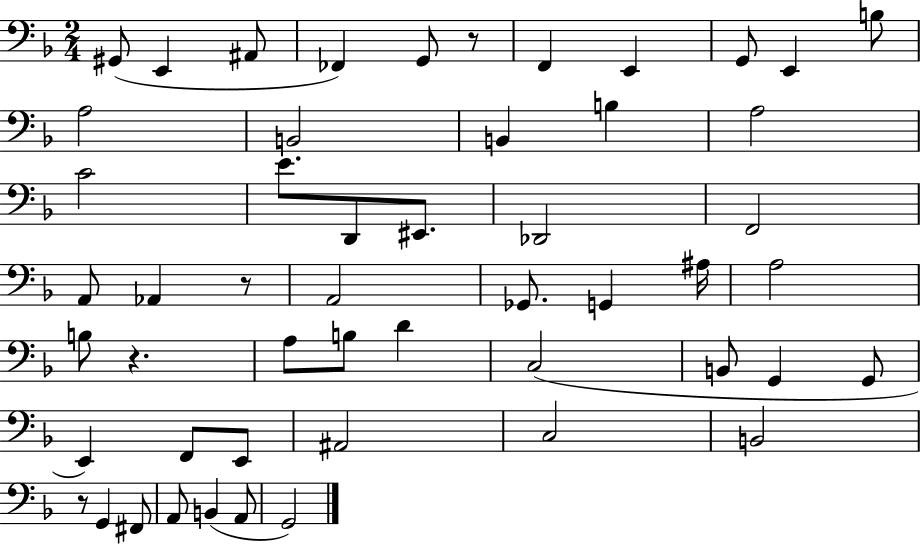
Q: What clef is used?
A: bass